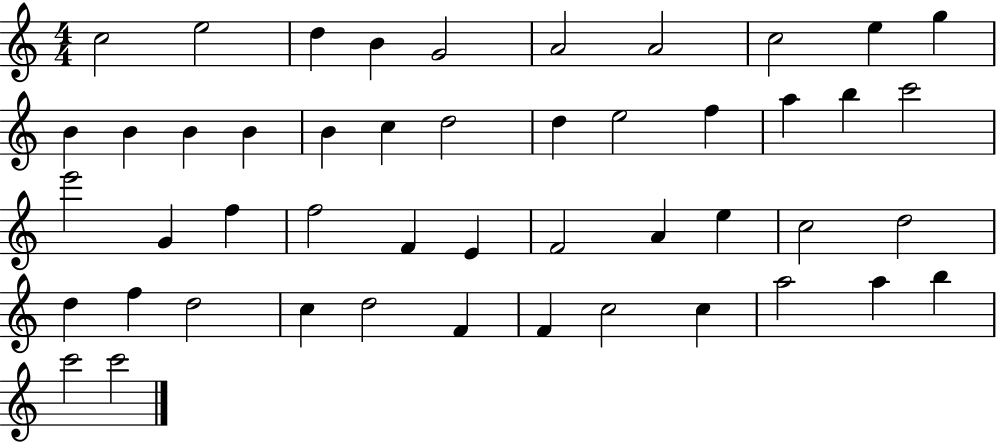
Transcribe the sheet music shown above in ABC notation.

X:1
T:
M:4/4
L:1/8
K:C
c4 e4 | d2 B2 G4 | A4 A4 | c4 e2 g2 |
B2 B2 B2 B2 | B2 c2 d4 | d2 e4 f2 | a2 b2 c'4 |
e'4 G2 f2 | f4 F2 E2 | F4 A2 e2 | c4 d4 |
d2 f2 d4 | c2 d4 F2 | F2 c4 c2 | a4 a2 b2 |
c'4 c'4 |]